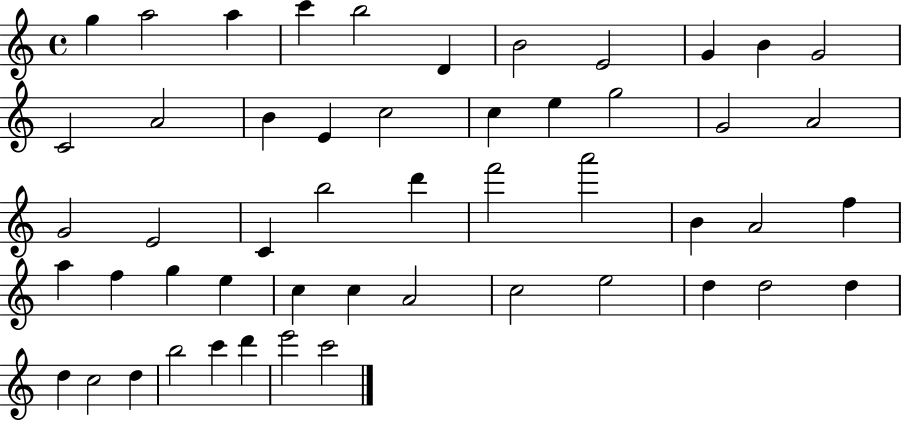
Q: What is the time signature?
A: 4/4